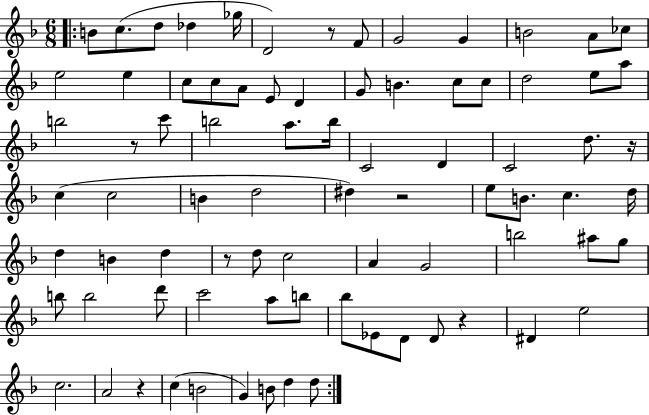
X:1
T:
M:6/8
L:1/8
K:F
|: =B (c3/2 d _d2 _g/2 | D4) z F | G4 G2 | =B4 A _c |
e4 e2 | c c A E D2 | G =B3 c c | d4 e a |
=b4 z c' | =b4 a3/2 =b/2 | C4 D2 | C4 d3/2 z/2 |
(c2 c4 | =B2 d4 | ^d2) z4 | e =B3/2 c3 d/2 |
d2 =B2 d2 | z d c4 | A2 G4 | =b4 ^a g |
=b =b4 d' | c'4 a =b | b _E D D z2 | ^D2 e4 |
c6 | A4 z2 | (c2 =B4 | G2) =B d2 d :|